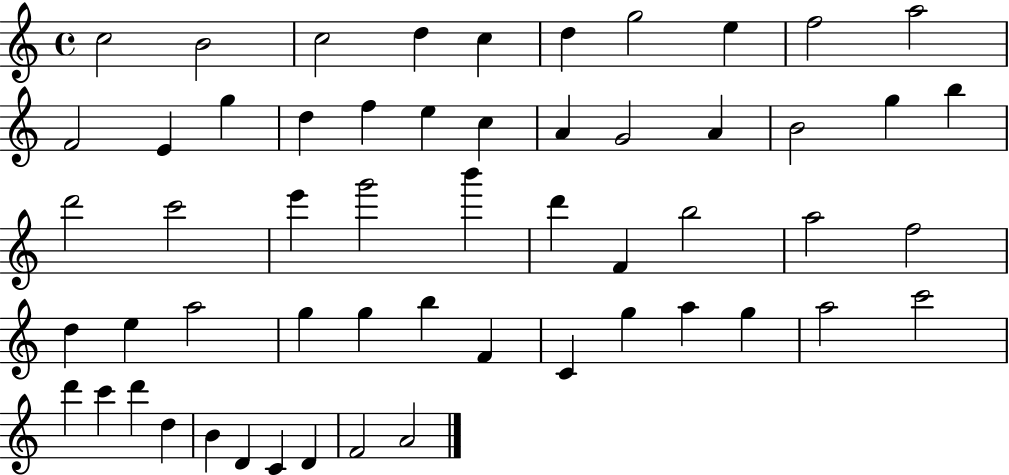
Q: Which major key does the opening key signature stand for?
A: C major